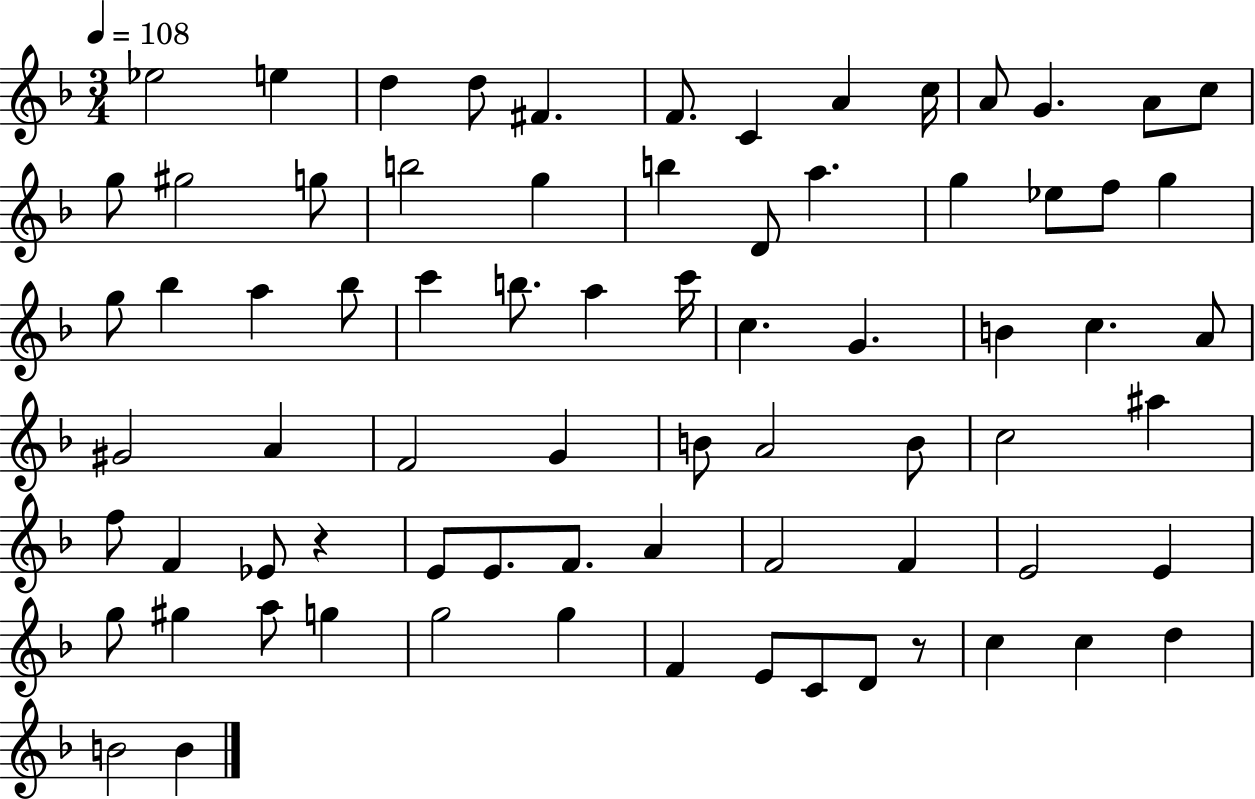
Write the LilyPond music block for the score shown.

{
  \clef treble
  \numericTimeSignature
  \time 3/4
  \key f \major
  \tempo 4 = 108
  ees''2 e''4 | d''4 d''8 fis'4. | f'8. c'4 a'4 c''16 | a'8 g'4. a'8 c''8 | \break g''8 gis''2 g''8 | b''2 g''4 | b''4 d'8 a''4. | g''4 ees''8 f''8 g''4 | \break g''8 bes''4 a''4 bes''8 | c'''4 b''8. a''4 c'''16 | c''4. g'4. | b'4 c''4. a'8 | \break gis'2 a'4 | f'2 g'4 | b'8 a'2 b'8 | c''2 ais''4 | \break f''8 f'4 ees'8 r4 | e'8 e'8. f'8. a'4 | f'2 f'4 | e'2 e'4 | \break g''8 gis''4 a''8 g''4 | g''2 g''4 | f'4 e'8 c'8 d'8 r8 | c''4 c''4 d''4 | \break b'2 b'4 | \bar "|."
}